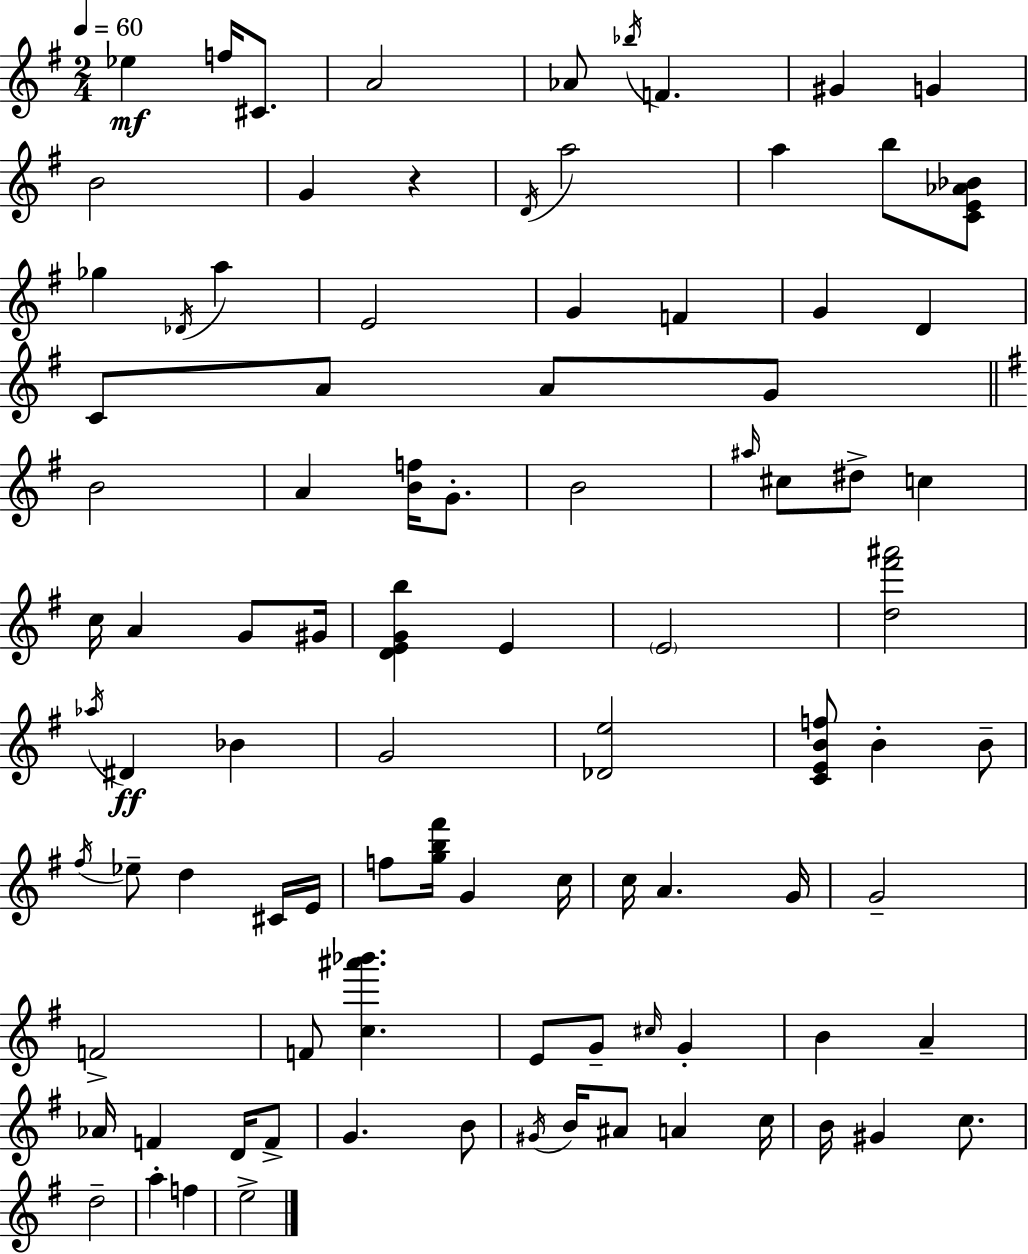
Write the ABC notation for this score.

X:1
T:
M:2/4
L:1/8
Q:1/4=60
K:Em
!mf!_e2 =f/2 ^C3/2 | A4 | _A {/_b/2} =F3 | ^G2 =G2 |
B4 | G2 z2 | {/D/2} a4 | a2 b [CE_A_B] |
_g2 {/_D/2} a2 | E4 | G2 =F2 | G2 D2 |
C A A G ||
K:G
B4 | A2 [B=f]/2 .G3/2 | B4 | {^a/2} ^c !accent!^d =c2 |
c/2 A2 G ^G/2 | [DEGb]2 E2 | E4 | [df'^a']4 |
{/_a/2} !ff!^D2 _B2 | G4 | [_De]4 | [CEB=f] .B2 !tenuto!B |
{/f/2} !tenuto!_e d2 ^C/2 =E/2 | =f [gb^f']/2 G2 c/2 | c/2 A3 G/2 | !tenuto!G4 |
!accent!=F4 | =F [c^a'_b']3 | E !tenuto!G {^c/2} .G2 | B2 !tenuto!A2 |
_A/2 =F2 D/2 !accent!=F | G3 B | {/^G/2} B/2 ^A =A2 c/2 | B/2 ^G2 c3/2 |
!tenuto!d4 | .a2 =f2 | !accent!e4 |]